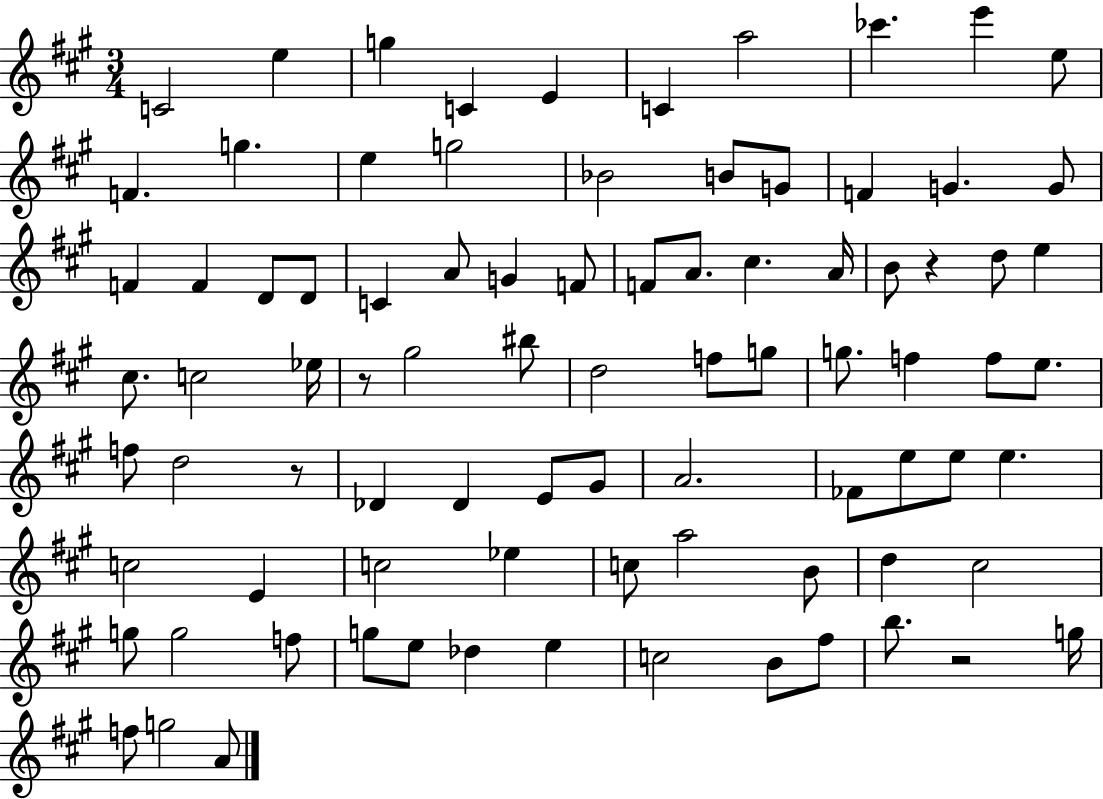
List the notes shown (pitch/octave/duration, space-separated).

C4/h E5/q G5/q C4/q E4/q C4/q A5/h Cb6/q. E6/q E5/e F4/q. G5/q. E5/q G5/h Bb4/h B4/e G4/e F4/q G4/q. G4/e F4/q F4/q D4/e D4/e C4/q A4/e G4/q F4/e F4/e A4/e. C#5/q. A4/s B4/e R/q D5/e E5/q C#5/e. C5/h Eb5/s R/e G#5/h B#5/e D5/h F5/e G5/e G5/e. F5/q F5/e E5/e. F5/e D5/h R/e Db4/q Db4/q E4/e G#4/e A4/h. Fb4/e E5/e E5/e E5/q. C5/h E4/q C5/h Eb5/q C5/e A5/h B4/e D5/q C#5/h G5/e G5/h F5/e G5/e E5/e Db5/q E5/q C5/h B4/e F#5/e B5/e. R/h G5/s F5/e G5/h A4/e